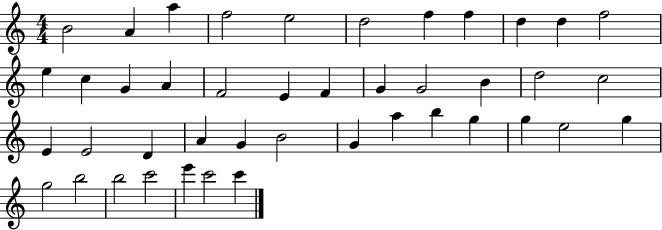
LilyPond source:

{
  \clef treble
  \numericTimeSignature
  \time 4/4
  \key c \major
  b'2 a'4 a''4 | f''2 e''2 | d''2 f''4 f''4 | d''4 d''4 f''2 | \break e''4 c''4 g'4 a'4 | f'2 e'4 f'4 | g'4 g'2 b'4 | d''2 c''2 | \break e'4 e'2 d'4 | a'4 g'4 b'2 | g'4 a''4 b''4 g''4 | g''4 e''2 g''4 | \break g''2 b''2 | b''2 c'''2 | e'''4 c'''2 c'''4 | \bar "|."
}